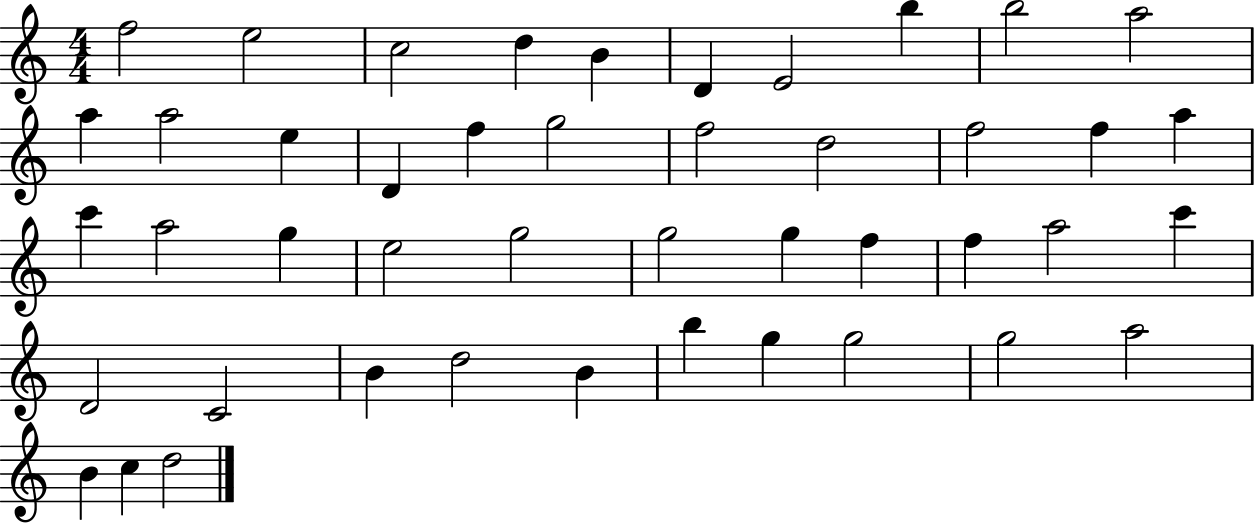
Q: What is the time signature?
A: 4/4